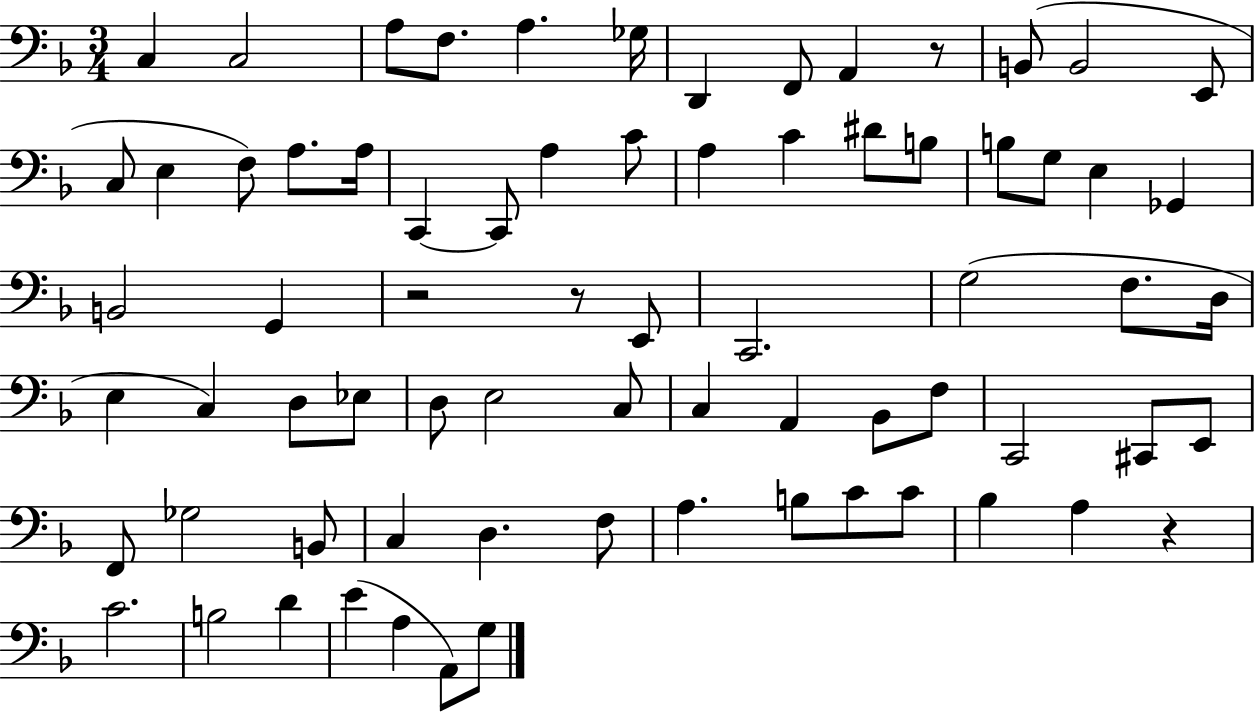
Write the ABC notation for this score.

X:1
T:
M:3/4
L:1/8
K:F clef=bass
C,2 C,4 | A, F,3/2 A,3 _G,/2 | D,,2 F,, A,,2 z | (=B,, =B,,4 E,, |
C, E,2 F,) A,3/2 A,/2 | C,,2- C,, A,2 C | A,2 C2 ^D =B, | =B, G, E,2 _G,,2 |
=B,,4 G,,2 | z4 z E,, | C,,6 | (G,4 F,3/2 D,/2 |
E,2 C,2) D, _E, | D, E,4 C, | C,2 A,,2 B,, F, | C,,4 ^C,, E,, |
F,, _G,4 =B,, | C,2 D,3 F, | A,3 =B, C C | B,2 A,2 z2 |
C6 | =B,4 D2 | (E2 A,2 A,,) G, |]